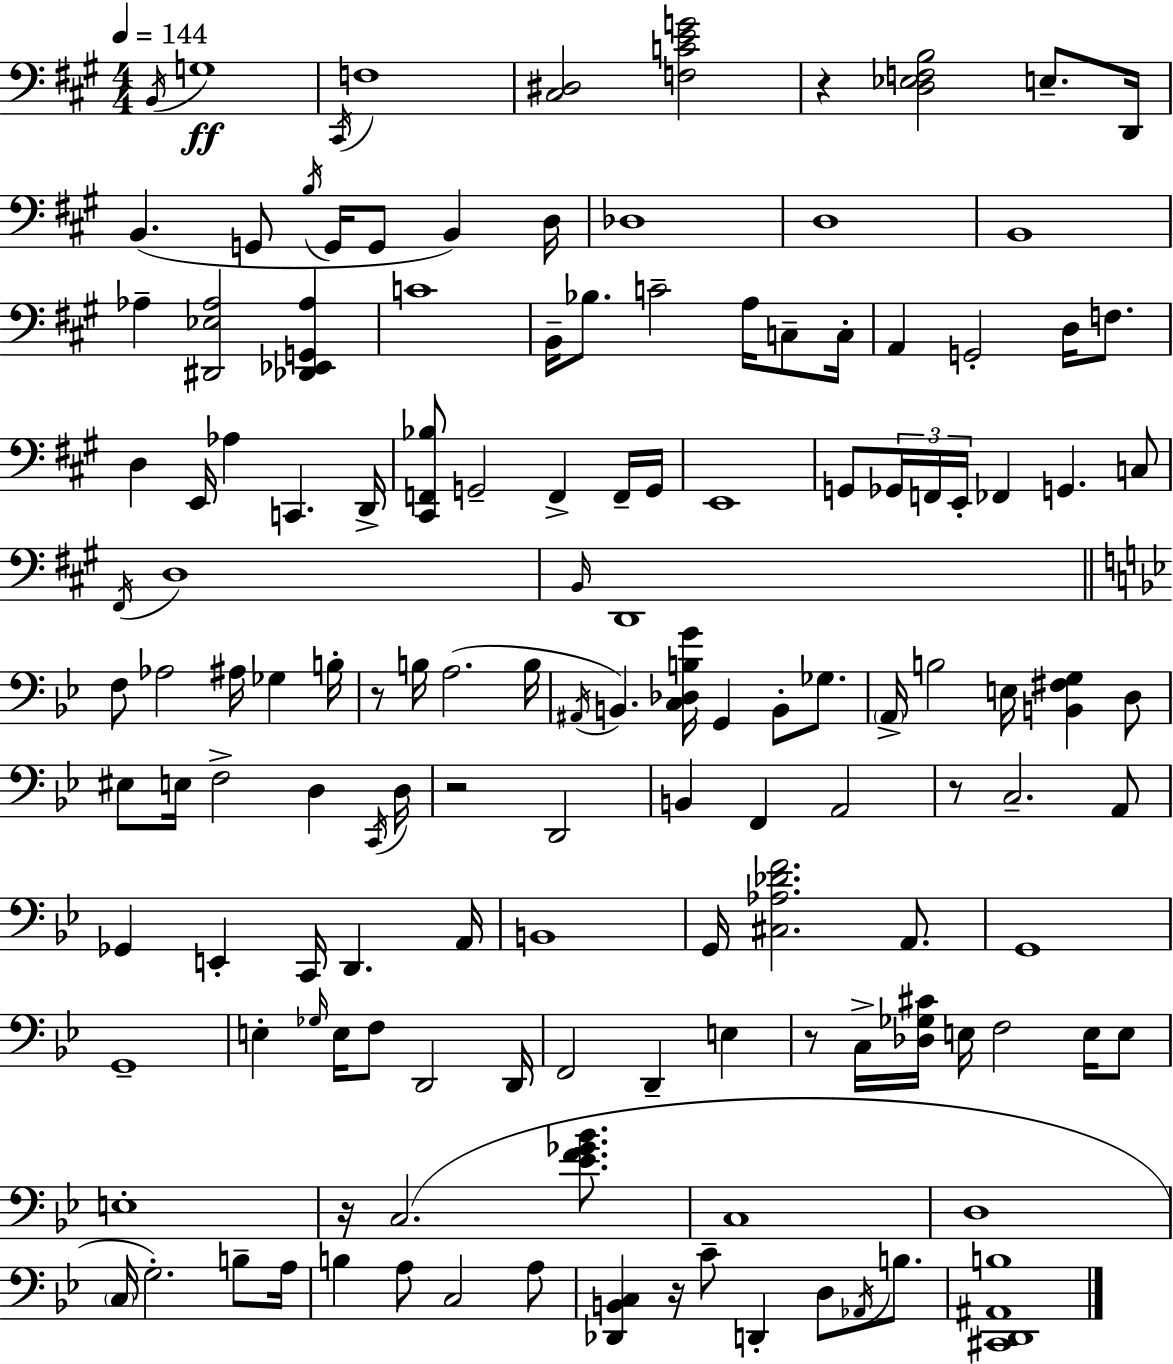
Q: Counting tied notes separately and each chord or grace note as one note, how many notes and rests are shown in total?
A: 139